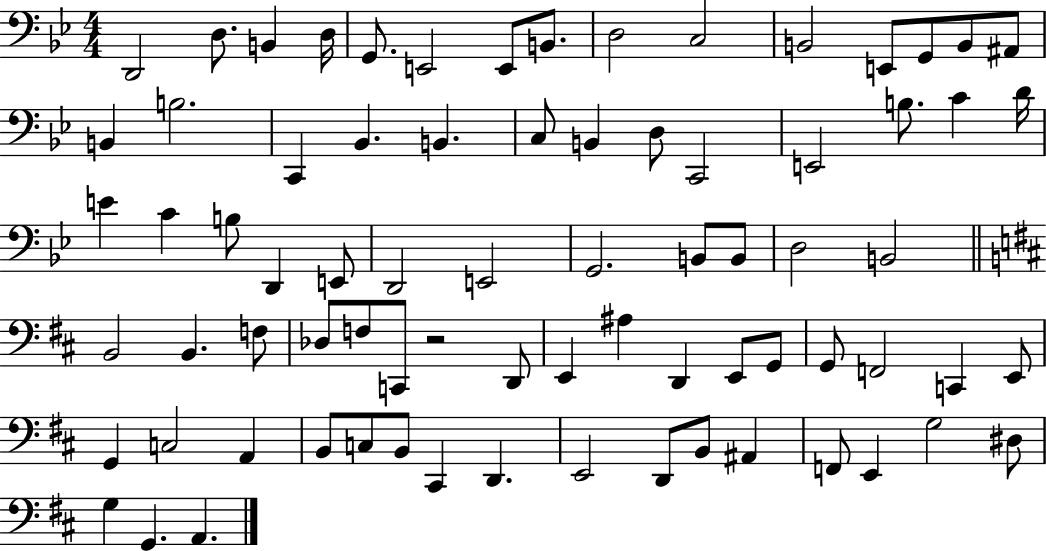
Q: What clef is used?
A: bass